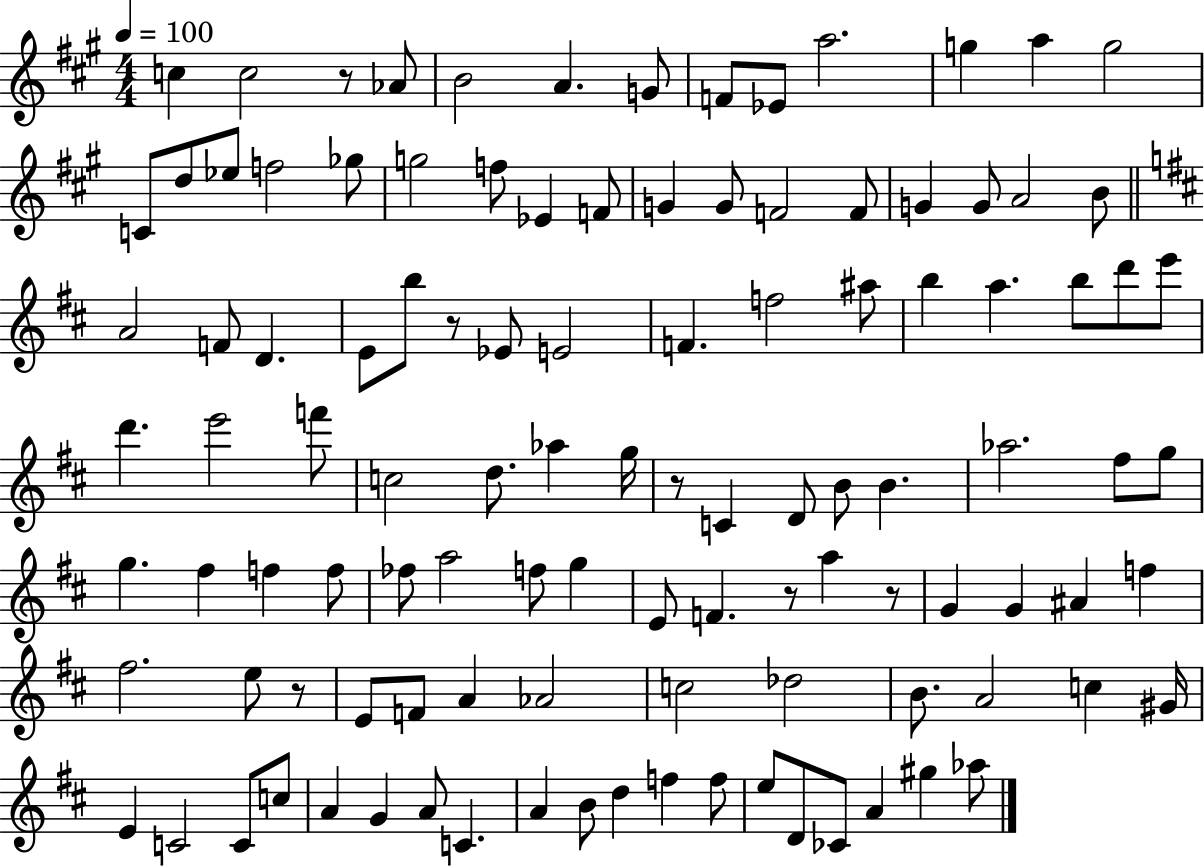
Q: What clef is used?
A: treble